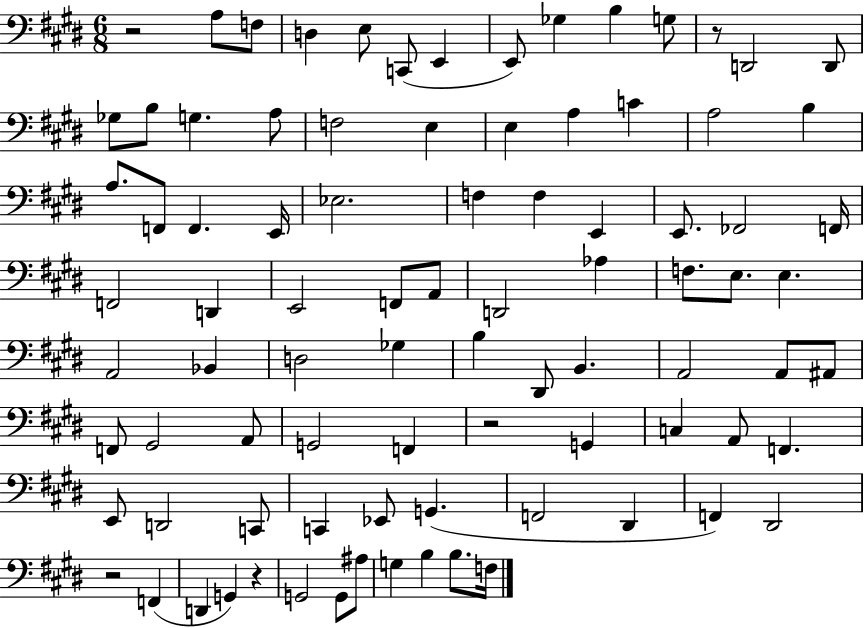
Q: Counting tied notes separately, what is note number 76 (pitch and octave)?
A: G2